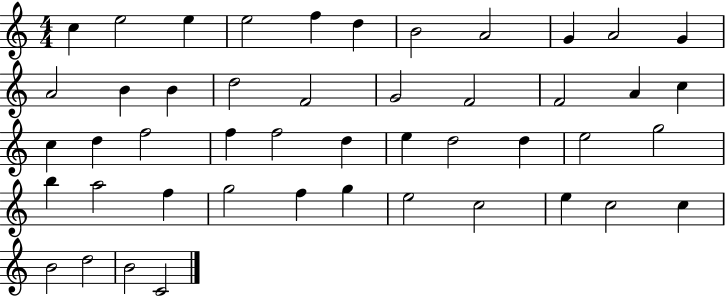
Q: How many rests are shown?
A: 0